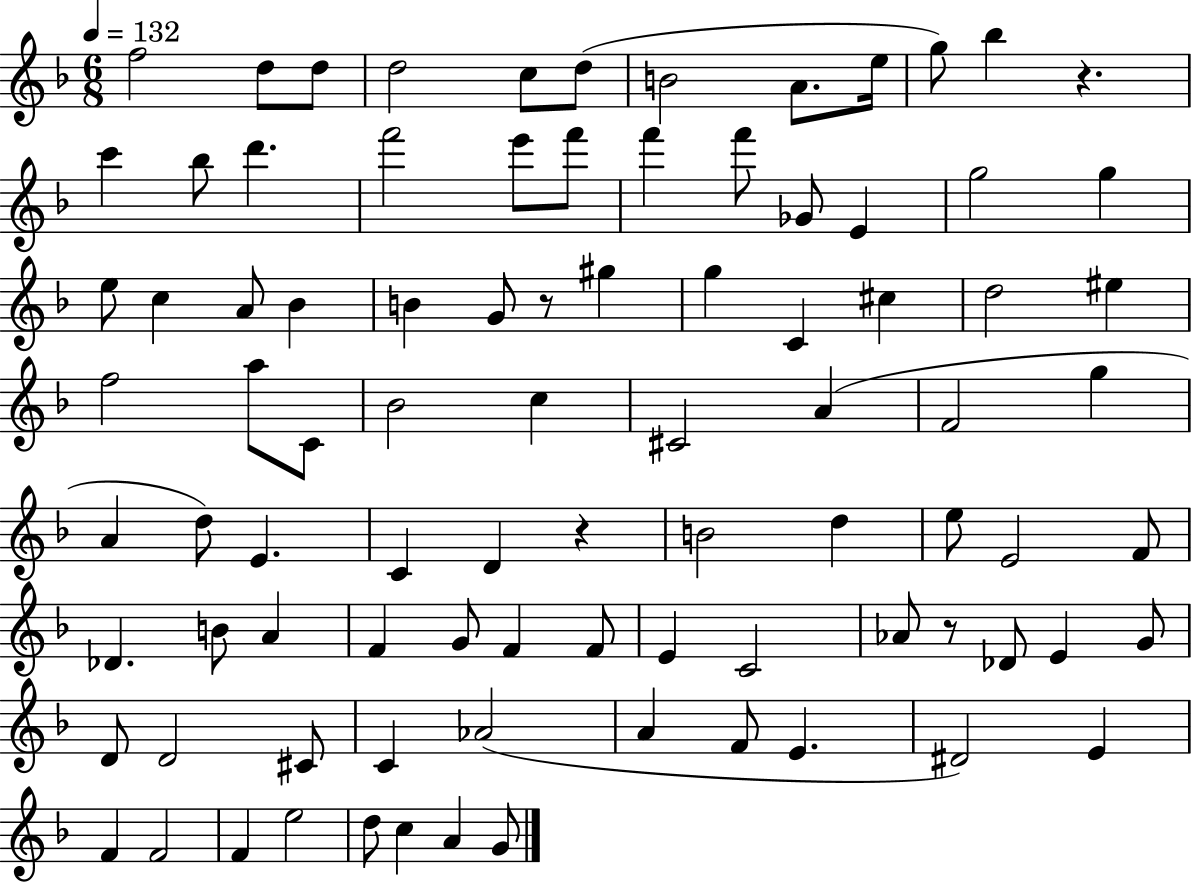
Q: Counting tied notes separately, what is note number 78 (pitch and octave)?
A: F4